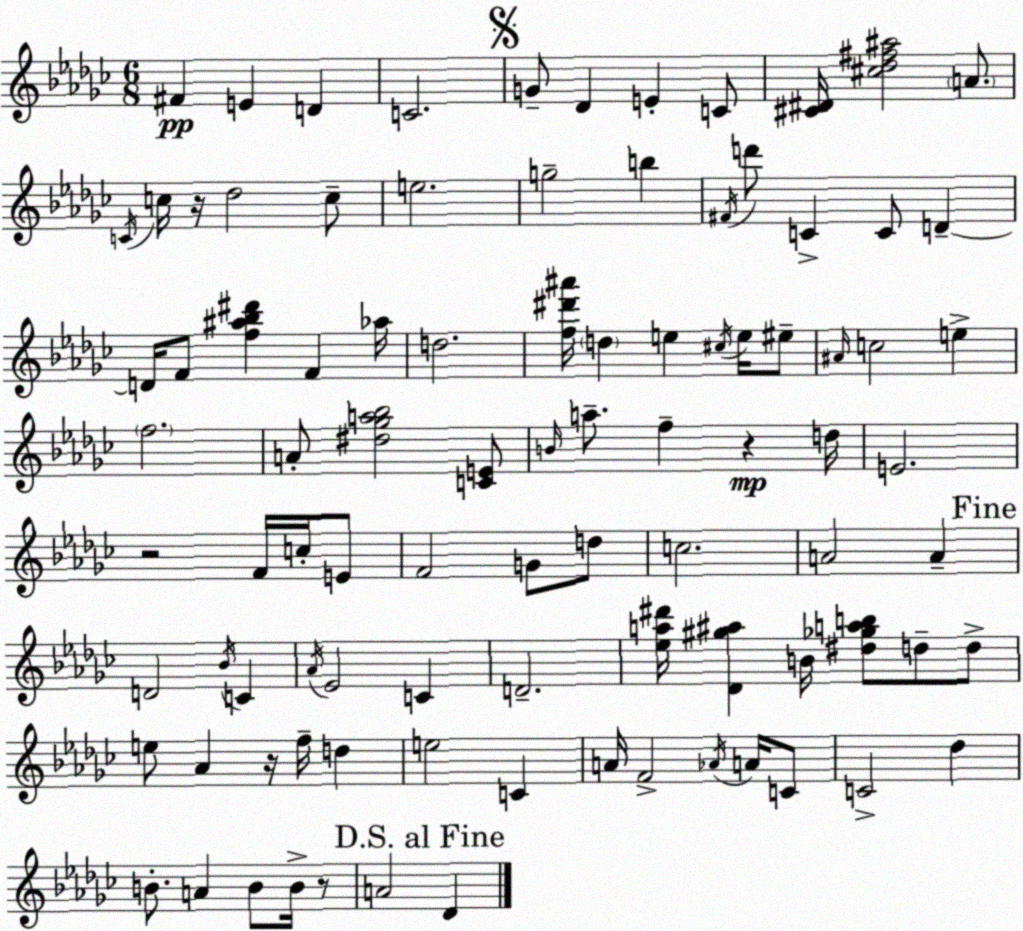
X:1
T:
M:6/8
L:1/8
K:Ebm
!pp!^F2 =E2 =D2 | =C6 !segno!| !tenuto!=G D2 .=E2 =C | [^C^D]/2 [^c_d^f^a]4 =A3/2 |
{/=C/2} =c/2 z/2 d4 !tenuto!=c | =e6 | !tenuto!=g4 =b2 | {/^F/2} =d' !accent!=C2 =C !tenuto!=D2- |
=D/2 F [f^ab^d']2 F2 _a/2 | =d6 | [f^d'^a']/2 =d2 =e2 {/^c/2} =e/2 !tenuto!^e | {^A/2} =c4 !accent!=e2 |
f6 | .=A [^dg=ab]4 [=C=E] | {=B/2} !tenuto!=a3/2 !tenuto!f2 !mp!z2 =d/2 | =E6 |
z4 F/2 .=c/2 =E | F4 =G =d | =c6 | =A4 !tenuto!=A2 "^Fine"|
=D4 {/B/2} =C2 | {/A/2} E4 =C2 | !tenuto!=D6 | [e=a^d']/2 [_D^g^a]2 =B/2 [^d_g=a=b] !tenuto!=d !accent!=d |
=e A2 z/2 !tenuto!f/2 =d2 | =e4 =C2 | =A/2 !accent!F4 {/_A/2} =A/2 =C | !accent!=C4 d2 |
.=B3/2 =A2 =B !accent!=B/2 z | =A4 D2 "^D.S. al Fine"|]